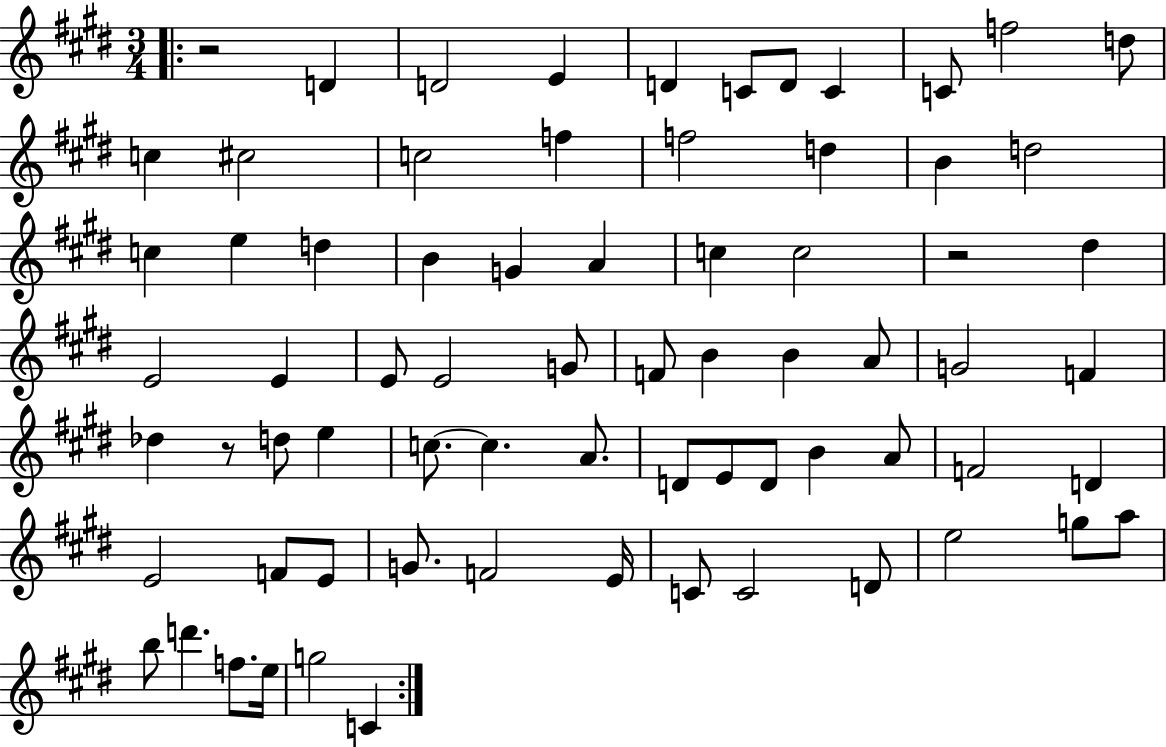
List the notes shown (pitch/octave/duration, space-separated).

R/h D4/q D4/h E4/q D4/q C4/e D4/e C4/q C4/e F5/h D5/e C5/q C#5/h C5/h F5/q F5/h D5/q B4/q D5/h C5/q E5/q D5/q B4/q G4/q A4/q C5/q C5/h R/h D#5/q E4/h E4/q E4/e E4/h G4/e F4/e B4/q B4/q A4/e G4/h F4/q Db5/q R/e D5/e E5/q C5/e. C5/q. A4/e. D4/e E4/e D4/e B4/q A4/e F4/h D4/q E4/h F4/e E4/e G4/e. F4/h E4/s C4/e C4/h D4/e E5/h G5/e A5/e B5/e D6/q. F5/e. E5/s G5/h C4/q